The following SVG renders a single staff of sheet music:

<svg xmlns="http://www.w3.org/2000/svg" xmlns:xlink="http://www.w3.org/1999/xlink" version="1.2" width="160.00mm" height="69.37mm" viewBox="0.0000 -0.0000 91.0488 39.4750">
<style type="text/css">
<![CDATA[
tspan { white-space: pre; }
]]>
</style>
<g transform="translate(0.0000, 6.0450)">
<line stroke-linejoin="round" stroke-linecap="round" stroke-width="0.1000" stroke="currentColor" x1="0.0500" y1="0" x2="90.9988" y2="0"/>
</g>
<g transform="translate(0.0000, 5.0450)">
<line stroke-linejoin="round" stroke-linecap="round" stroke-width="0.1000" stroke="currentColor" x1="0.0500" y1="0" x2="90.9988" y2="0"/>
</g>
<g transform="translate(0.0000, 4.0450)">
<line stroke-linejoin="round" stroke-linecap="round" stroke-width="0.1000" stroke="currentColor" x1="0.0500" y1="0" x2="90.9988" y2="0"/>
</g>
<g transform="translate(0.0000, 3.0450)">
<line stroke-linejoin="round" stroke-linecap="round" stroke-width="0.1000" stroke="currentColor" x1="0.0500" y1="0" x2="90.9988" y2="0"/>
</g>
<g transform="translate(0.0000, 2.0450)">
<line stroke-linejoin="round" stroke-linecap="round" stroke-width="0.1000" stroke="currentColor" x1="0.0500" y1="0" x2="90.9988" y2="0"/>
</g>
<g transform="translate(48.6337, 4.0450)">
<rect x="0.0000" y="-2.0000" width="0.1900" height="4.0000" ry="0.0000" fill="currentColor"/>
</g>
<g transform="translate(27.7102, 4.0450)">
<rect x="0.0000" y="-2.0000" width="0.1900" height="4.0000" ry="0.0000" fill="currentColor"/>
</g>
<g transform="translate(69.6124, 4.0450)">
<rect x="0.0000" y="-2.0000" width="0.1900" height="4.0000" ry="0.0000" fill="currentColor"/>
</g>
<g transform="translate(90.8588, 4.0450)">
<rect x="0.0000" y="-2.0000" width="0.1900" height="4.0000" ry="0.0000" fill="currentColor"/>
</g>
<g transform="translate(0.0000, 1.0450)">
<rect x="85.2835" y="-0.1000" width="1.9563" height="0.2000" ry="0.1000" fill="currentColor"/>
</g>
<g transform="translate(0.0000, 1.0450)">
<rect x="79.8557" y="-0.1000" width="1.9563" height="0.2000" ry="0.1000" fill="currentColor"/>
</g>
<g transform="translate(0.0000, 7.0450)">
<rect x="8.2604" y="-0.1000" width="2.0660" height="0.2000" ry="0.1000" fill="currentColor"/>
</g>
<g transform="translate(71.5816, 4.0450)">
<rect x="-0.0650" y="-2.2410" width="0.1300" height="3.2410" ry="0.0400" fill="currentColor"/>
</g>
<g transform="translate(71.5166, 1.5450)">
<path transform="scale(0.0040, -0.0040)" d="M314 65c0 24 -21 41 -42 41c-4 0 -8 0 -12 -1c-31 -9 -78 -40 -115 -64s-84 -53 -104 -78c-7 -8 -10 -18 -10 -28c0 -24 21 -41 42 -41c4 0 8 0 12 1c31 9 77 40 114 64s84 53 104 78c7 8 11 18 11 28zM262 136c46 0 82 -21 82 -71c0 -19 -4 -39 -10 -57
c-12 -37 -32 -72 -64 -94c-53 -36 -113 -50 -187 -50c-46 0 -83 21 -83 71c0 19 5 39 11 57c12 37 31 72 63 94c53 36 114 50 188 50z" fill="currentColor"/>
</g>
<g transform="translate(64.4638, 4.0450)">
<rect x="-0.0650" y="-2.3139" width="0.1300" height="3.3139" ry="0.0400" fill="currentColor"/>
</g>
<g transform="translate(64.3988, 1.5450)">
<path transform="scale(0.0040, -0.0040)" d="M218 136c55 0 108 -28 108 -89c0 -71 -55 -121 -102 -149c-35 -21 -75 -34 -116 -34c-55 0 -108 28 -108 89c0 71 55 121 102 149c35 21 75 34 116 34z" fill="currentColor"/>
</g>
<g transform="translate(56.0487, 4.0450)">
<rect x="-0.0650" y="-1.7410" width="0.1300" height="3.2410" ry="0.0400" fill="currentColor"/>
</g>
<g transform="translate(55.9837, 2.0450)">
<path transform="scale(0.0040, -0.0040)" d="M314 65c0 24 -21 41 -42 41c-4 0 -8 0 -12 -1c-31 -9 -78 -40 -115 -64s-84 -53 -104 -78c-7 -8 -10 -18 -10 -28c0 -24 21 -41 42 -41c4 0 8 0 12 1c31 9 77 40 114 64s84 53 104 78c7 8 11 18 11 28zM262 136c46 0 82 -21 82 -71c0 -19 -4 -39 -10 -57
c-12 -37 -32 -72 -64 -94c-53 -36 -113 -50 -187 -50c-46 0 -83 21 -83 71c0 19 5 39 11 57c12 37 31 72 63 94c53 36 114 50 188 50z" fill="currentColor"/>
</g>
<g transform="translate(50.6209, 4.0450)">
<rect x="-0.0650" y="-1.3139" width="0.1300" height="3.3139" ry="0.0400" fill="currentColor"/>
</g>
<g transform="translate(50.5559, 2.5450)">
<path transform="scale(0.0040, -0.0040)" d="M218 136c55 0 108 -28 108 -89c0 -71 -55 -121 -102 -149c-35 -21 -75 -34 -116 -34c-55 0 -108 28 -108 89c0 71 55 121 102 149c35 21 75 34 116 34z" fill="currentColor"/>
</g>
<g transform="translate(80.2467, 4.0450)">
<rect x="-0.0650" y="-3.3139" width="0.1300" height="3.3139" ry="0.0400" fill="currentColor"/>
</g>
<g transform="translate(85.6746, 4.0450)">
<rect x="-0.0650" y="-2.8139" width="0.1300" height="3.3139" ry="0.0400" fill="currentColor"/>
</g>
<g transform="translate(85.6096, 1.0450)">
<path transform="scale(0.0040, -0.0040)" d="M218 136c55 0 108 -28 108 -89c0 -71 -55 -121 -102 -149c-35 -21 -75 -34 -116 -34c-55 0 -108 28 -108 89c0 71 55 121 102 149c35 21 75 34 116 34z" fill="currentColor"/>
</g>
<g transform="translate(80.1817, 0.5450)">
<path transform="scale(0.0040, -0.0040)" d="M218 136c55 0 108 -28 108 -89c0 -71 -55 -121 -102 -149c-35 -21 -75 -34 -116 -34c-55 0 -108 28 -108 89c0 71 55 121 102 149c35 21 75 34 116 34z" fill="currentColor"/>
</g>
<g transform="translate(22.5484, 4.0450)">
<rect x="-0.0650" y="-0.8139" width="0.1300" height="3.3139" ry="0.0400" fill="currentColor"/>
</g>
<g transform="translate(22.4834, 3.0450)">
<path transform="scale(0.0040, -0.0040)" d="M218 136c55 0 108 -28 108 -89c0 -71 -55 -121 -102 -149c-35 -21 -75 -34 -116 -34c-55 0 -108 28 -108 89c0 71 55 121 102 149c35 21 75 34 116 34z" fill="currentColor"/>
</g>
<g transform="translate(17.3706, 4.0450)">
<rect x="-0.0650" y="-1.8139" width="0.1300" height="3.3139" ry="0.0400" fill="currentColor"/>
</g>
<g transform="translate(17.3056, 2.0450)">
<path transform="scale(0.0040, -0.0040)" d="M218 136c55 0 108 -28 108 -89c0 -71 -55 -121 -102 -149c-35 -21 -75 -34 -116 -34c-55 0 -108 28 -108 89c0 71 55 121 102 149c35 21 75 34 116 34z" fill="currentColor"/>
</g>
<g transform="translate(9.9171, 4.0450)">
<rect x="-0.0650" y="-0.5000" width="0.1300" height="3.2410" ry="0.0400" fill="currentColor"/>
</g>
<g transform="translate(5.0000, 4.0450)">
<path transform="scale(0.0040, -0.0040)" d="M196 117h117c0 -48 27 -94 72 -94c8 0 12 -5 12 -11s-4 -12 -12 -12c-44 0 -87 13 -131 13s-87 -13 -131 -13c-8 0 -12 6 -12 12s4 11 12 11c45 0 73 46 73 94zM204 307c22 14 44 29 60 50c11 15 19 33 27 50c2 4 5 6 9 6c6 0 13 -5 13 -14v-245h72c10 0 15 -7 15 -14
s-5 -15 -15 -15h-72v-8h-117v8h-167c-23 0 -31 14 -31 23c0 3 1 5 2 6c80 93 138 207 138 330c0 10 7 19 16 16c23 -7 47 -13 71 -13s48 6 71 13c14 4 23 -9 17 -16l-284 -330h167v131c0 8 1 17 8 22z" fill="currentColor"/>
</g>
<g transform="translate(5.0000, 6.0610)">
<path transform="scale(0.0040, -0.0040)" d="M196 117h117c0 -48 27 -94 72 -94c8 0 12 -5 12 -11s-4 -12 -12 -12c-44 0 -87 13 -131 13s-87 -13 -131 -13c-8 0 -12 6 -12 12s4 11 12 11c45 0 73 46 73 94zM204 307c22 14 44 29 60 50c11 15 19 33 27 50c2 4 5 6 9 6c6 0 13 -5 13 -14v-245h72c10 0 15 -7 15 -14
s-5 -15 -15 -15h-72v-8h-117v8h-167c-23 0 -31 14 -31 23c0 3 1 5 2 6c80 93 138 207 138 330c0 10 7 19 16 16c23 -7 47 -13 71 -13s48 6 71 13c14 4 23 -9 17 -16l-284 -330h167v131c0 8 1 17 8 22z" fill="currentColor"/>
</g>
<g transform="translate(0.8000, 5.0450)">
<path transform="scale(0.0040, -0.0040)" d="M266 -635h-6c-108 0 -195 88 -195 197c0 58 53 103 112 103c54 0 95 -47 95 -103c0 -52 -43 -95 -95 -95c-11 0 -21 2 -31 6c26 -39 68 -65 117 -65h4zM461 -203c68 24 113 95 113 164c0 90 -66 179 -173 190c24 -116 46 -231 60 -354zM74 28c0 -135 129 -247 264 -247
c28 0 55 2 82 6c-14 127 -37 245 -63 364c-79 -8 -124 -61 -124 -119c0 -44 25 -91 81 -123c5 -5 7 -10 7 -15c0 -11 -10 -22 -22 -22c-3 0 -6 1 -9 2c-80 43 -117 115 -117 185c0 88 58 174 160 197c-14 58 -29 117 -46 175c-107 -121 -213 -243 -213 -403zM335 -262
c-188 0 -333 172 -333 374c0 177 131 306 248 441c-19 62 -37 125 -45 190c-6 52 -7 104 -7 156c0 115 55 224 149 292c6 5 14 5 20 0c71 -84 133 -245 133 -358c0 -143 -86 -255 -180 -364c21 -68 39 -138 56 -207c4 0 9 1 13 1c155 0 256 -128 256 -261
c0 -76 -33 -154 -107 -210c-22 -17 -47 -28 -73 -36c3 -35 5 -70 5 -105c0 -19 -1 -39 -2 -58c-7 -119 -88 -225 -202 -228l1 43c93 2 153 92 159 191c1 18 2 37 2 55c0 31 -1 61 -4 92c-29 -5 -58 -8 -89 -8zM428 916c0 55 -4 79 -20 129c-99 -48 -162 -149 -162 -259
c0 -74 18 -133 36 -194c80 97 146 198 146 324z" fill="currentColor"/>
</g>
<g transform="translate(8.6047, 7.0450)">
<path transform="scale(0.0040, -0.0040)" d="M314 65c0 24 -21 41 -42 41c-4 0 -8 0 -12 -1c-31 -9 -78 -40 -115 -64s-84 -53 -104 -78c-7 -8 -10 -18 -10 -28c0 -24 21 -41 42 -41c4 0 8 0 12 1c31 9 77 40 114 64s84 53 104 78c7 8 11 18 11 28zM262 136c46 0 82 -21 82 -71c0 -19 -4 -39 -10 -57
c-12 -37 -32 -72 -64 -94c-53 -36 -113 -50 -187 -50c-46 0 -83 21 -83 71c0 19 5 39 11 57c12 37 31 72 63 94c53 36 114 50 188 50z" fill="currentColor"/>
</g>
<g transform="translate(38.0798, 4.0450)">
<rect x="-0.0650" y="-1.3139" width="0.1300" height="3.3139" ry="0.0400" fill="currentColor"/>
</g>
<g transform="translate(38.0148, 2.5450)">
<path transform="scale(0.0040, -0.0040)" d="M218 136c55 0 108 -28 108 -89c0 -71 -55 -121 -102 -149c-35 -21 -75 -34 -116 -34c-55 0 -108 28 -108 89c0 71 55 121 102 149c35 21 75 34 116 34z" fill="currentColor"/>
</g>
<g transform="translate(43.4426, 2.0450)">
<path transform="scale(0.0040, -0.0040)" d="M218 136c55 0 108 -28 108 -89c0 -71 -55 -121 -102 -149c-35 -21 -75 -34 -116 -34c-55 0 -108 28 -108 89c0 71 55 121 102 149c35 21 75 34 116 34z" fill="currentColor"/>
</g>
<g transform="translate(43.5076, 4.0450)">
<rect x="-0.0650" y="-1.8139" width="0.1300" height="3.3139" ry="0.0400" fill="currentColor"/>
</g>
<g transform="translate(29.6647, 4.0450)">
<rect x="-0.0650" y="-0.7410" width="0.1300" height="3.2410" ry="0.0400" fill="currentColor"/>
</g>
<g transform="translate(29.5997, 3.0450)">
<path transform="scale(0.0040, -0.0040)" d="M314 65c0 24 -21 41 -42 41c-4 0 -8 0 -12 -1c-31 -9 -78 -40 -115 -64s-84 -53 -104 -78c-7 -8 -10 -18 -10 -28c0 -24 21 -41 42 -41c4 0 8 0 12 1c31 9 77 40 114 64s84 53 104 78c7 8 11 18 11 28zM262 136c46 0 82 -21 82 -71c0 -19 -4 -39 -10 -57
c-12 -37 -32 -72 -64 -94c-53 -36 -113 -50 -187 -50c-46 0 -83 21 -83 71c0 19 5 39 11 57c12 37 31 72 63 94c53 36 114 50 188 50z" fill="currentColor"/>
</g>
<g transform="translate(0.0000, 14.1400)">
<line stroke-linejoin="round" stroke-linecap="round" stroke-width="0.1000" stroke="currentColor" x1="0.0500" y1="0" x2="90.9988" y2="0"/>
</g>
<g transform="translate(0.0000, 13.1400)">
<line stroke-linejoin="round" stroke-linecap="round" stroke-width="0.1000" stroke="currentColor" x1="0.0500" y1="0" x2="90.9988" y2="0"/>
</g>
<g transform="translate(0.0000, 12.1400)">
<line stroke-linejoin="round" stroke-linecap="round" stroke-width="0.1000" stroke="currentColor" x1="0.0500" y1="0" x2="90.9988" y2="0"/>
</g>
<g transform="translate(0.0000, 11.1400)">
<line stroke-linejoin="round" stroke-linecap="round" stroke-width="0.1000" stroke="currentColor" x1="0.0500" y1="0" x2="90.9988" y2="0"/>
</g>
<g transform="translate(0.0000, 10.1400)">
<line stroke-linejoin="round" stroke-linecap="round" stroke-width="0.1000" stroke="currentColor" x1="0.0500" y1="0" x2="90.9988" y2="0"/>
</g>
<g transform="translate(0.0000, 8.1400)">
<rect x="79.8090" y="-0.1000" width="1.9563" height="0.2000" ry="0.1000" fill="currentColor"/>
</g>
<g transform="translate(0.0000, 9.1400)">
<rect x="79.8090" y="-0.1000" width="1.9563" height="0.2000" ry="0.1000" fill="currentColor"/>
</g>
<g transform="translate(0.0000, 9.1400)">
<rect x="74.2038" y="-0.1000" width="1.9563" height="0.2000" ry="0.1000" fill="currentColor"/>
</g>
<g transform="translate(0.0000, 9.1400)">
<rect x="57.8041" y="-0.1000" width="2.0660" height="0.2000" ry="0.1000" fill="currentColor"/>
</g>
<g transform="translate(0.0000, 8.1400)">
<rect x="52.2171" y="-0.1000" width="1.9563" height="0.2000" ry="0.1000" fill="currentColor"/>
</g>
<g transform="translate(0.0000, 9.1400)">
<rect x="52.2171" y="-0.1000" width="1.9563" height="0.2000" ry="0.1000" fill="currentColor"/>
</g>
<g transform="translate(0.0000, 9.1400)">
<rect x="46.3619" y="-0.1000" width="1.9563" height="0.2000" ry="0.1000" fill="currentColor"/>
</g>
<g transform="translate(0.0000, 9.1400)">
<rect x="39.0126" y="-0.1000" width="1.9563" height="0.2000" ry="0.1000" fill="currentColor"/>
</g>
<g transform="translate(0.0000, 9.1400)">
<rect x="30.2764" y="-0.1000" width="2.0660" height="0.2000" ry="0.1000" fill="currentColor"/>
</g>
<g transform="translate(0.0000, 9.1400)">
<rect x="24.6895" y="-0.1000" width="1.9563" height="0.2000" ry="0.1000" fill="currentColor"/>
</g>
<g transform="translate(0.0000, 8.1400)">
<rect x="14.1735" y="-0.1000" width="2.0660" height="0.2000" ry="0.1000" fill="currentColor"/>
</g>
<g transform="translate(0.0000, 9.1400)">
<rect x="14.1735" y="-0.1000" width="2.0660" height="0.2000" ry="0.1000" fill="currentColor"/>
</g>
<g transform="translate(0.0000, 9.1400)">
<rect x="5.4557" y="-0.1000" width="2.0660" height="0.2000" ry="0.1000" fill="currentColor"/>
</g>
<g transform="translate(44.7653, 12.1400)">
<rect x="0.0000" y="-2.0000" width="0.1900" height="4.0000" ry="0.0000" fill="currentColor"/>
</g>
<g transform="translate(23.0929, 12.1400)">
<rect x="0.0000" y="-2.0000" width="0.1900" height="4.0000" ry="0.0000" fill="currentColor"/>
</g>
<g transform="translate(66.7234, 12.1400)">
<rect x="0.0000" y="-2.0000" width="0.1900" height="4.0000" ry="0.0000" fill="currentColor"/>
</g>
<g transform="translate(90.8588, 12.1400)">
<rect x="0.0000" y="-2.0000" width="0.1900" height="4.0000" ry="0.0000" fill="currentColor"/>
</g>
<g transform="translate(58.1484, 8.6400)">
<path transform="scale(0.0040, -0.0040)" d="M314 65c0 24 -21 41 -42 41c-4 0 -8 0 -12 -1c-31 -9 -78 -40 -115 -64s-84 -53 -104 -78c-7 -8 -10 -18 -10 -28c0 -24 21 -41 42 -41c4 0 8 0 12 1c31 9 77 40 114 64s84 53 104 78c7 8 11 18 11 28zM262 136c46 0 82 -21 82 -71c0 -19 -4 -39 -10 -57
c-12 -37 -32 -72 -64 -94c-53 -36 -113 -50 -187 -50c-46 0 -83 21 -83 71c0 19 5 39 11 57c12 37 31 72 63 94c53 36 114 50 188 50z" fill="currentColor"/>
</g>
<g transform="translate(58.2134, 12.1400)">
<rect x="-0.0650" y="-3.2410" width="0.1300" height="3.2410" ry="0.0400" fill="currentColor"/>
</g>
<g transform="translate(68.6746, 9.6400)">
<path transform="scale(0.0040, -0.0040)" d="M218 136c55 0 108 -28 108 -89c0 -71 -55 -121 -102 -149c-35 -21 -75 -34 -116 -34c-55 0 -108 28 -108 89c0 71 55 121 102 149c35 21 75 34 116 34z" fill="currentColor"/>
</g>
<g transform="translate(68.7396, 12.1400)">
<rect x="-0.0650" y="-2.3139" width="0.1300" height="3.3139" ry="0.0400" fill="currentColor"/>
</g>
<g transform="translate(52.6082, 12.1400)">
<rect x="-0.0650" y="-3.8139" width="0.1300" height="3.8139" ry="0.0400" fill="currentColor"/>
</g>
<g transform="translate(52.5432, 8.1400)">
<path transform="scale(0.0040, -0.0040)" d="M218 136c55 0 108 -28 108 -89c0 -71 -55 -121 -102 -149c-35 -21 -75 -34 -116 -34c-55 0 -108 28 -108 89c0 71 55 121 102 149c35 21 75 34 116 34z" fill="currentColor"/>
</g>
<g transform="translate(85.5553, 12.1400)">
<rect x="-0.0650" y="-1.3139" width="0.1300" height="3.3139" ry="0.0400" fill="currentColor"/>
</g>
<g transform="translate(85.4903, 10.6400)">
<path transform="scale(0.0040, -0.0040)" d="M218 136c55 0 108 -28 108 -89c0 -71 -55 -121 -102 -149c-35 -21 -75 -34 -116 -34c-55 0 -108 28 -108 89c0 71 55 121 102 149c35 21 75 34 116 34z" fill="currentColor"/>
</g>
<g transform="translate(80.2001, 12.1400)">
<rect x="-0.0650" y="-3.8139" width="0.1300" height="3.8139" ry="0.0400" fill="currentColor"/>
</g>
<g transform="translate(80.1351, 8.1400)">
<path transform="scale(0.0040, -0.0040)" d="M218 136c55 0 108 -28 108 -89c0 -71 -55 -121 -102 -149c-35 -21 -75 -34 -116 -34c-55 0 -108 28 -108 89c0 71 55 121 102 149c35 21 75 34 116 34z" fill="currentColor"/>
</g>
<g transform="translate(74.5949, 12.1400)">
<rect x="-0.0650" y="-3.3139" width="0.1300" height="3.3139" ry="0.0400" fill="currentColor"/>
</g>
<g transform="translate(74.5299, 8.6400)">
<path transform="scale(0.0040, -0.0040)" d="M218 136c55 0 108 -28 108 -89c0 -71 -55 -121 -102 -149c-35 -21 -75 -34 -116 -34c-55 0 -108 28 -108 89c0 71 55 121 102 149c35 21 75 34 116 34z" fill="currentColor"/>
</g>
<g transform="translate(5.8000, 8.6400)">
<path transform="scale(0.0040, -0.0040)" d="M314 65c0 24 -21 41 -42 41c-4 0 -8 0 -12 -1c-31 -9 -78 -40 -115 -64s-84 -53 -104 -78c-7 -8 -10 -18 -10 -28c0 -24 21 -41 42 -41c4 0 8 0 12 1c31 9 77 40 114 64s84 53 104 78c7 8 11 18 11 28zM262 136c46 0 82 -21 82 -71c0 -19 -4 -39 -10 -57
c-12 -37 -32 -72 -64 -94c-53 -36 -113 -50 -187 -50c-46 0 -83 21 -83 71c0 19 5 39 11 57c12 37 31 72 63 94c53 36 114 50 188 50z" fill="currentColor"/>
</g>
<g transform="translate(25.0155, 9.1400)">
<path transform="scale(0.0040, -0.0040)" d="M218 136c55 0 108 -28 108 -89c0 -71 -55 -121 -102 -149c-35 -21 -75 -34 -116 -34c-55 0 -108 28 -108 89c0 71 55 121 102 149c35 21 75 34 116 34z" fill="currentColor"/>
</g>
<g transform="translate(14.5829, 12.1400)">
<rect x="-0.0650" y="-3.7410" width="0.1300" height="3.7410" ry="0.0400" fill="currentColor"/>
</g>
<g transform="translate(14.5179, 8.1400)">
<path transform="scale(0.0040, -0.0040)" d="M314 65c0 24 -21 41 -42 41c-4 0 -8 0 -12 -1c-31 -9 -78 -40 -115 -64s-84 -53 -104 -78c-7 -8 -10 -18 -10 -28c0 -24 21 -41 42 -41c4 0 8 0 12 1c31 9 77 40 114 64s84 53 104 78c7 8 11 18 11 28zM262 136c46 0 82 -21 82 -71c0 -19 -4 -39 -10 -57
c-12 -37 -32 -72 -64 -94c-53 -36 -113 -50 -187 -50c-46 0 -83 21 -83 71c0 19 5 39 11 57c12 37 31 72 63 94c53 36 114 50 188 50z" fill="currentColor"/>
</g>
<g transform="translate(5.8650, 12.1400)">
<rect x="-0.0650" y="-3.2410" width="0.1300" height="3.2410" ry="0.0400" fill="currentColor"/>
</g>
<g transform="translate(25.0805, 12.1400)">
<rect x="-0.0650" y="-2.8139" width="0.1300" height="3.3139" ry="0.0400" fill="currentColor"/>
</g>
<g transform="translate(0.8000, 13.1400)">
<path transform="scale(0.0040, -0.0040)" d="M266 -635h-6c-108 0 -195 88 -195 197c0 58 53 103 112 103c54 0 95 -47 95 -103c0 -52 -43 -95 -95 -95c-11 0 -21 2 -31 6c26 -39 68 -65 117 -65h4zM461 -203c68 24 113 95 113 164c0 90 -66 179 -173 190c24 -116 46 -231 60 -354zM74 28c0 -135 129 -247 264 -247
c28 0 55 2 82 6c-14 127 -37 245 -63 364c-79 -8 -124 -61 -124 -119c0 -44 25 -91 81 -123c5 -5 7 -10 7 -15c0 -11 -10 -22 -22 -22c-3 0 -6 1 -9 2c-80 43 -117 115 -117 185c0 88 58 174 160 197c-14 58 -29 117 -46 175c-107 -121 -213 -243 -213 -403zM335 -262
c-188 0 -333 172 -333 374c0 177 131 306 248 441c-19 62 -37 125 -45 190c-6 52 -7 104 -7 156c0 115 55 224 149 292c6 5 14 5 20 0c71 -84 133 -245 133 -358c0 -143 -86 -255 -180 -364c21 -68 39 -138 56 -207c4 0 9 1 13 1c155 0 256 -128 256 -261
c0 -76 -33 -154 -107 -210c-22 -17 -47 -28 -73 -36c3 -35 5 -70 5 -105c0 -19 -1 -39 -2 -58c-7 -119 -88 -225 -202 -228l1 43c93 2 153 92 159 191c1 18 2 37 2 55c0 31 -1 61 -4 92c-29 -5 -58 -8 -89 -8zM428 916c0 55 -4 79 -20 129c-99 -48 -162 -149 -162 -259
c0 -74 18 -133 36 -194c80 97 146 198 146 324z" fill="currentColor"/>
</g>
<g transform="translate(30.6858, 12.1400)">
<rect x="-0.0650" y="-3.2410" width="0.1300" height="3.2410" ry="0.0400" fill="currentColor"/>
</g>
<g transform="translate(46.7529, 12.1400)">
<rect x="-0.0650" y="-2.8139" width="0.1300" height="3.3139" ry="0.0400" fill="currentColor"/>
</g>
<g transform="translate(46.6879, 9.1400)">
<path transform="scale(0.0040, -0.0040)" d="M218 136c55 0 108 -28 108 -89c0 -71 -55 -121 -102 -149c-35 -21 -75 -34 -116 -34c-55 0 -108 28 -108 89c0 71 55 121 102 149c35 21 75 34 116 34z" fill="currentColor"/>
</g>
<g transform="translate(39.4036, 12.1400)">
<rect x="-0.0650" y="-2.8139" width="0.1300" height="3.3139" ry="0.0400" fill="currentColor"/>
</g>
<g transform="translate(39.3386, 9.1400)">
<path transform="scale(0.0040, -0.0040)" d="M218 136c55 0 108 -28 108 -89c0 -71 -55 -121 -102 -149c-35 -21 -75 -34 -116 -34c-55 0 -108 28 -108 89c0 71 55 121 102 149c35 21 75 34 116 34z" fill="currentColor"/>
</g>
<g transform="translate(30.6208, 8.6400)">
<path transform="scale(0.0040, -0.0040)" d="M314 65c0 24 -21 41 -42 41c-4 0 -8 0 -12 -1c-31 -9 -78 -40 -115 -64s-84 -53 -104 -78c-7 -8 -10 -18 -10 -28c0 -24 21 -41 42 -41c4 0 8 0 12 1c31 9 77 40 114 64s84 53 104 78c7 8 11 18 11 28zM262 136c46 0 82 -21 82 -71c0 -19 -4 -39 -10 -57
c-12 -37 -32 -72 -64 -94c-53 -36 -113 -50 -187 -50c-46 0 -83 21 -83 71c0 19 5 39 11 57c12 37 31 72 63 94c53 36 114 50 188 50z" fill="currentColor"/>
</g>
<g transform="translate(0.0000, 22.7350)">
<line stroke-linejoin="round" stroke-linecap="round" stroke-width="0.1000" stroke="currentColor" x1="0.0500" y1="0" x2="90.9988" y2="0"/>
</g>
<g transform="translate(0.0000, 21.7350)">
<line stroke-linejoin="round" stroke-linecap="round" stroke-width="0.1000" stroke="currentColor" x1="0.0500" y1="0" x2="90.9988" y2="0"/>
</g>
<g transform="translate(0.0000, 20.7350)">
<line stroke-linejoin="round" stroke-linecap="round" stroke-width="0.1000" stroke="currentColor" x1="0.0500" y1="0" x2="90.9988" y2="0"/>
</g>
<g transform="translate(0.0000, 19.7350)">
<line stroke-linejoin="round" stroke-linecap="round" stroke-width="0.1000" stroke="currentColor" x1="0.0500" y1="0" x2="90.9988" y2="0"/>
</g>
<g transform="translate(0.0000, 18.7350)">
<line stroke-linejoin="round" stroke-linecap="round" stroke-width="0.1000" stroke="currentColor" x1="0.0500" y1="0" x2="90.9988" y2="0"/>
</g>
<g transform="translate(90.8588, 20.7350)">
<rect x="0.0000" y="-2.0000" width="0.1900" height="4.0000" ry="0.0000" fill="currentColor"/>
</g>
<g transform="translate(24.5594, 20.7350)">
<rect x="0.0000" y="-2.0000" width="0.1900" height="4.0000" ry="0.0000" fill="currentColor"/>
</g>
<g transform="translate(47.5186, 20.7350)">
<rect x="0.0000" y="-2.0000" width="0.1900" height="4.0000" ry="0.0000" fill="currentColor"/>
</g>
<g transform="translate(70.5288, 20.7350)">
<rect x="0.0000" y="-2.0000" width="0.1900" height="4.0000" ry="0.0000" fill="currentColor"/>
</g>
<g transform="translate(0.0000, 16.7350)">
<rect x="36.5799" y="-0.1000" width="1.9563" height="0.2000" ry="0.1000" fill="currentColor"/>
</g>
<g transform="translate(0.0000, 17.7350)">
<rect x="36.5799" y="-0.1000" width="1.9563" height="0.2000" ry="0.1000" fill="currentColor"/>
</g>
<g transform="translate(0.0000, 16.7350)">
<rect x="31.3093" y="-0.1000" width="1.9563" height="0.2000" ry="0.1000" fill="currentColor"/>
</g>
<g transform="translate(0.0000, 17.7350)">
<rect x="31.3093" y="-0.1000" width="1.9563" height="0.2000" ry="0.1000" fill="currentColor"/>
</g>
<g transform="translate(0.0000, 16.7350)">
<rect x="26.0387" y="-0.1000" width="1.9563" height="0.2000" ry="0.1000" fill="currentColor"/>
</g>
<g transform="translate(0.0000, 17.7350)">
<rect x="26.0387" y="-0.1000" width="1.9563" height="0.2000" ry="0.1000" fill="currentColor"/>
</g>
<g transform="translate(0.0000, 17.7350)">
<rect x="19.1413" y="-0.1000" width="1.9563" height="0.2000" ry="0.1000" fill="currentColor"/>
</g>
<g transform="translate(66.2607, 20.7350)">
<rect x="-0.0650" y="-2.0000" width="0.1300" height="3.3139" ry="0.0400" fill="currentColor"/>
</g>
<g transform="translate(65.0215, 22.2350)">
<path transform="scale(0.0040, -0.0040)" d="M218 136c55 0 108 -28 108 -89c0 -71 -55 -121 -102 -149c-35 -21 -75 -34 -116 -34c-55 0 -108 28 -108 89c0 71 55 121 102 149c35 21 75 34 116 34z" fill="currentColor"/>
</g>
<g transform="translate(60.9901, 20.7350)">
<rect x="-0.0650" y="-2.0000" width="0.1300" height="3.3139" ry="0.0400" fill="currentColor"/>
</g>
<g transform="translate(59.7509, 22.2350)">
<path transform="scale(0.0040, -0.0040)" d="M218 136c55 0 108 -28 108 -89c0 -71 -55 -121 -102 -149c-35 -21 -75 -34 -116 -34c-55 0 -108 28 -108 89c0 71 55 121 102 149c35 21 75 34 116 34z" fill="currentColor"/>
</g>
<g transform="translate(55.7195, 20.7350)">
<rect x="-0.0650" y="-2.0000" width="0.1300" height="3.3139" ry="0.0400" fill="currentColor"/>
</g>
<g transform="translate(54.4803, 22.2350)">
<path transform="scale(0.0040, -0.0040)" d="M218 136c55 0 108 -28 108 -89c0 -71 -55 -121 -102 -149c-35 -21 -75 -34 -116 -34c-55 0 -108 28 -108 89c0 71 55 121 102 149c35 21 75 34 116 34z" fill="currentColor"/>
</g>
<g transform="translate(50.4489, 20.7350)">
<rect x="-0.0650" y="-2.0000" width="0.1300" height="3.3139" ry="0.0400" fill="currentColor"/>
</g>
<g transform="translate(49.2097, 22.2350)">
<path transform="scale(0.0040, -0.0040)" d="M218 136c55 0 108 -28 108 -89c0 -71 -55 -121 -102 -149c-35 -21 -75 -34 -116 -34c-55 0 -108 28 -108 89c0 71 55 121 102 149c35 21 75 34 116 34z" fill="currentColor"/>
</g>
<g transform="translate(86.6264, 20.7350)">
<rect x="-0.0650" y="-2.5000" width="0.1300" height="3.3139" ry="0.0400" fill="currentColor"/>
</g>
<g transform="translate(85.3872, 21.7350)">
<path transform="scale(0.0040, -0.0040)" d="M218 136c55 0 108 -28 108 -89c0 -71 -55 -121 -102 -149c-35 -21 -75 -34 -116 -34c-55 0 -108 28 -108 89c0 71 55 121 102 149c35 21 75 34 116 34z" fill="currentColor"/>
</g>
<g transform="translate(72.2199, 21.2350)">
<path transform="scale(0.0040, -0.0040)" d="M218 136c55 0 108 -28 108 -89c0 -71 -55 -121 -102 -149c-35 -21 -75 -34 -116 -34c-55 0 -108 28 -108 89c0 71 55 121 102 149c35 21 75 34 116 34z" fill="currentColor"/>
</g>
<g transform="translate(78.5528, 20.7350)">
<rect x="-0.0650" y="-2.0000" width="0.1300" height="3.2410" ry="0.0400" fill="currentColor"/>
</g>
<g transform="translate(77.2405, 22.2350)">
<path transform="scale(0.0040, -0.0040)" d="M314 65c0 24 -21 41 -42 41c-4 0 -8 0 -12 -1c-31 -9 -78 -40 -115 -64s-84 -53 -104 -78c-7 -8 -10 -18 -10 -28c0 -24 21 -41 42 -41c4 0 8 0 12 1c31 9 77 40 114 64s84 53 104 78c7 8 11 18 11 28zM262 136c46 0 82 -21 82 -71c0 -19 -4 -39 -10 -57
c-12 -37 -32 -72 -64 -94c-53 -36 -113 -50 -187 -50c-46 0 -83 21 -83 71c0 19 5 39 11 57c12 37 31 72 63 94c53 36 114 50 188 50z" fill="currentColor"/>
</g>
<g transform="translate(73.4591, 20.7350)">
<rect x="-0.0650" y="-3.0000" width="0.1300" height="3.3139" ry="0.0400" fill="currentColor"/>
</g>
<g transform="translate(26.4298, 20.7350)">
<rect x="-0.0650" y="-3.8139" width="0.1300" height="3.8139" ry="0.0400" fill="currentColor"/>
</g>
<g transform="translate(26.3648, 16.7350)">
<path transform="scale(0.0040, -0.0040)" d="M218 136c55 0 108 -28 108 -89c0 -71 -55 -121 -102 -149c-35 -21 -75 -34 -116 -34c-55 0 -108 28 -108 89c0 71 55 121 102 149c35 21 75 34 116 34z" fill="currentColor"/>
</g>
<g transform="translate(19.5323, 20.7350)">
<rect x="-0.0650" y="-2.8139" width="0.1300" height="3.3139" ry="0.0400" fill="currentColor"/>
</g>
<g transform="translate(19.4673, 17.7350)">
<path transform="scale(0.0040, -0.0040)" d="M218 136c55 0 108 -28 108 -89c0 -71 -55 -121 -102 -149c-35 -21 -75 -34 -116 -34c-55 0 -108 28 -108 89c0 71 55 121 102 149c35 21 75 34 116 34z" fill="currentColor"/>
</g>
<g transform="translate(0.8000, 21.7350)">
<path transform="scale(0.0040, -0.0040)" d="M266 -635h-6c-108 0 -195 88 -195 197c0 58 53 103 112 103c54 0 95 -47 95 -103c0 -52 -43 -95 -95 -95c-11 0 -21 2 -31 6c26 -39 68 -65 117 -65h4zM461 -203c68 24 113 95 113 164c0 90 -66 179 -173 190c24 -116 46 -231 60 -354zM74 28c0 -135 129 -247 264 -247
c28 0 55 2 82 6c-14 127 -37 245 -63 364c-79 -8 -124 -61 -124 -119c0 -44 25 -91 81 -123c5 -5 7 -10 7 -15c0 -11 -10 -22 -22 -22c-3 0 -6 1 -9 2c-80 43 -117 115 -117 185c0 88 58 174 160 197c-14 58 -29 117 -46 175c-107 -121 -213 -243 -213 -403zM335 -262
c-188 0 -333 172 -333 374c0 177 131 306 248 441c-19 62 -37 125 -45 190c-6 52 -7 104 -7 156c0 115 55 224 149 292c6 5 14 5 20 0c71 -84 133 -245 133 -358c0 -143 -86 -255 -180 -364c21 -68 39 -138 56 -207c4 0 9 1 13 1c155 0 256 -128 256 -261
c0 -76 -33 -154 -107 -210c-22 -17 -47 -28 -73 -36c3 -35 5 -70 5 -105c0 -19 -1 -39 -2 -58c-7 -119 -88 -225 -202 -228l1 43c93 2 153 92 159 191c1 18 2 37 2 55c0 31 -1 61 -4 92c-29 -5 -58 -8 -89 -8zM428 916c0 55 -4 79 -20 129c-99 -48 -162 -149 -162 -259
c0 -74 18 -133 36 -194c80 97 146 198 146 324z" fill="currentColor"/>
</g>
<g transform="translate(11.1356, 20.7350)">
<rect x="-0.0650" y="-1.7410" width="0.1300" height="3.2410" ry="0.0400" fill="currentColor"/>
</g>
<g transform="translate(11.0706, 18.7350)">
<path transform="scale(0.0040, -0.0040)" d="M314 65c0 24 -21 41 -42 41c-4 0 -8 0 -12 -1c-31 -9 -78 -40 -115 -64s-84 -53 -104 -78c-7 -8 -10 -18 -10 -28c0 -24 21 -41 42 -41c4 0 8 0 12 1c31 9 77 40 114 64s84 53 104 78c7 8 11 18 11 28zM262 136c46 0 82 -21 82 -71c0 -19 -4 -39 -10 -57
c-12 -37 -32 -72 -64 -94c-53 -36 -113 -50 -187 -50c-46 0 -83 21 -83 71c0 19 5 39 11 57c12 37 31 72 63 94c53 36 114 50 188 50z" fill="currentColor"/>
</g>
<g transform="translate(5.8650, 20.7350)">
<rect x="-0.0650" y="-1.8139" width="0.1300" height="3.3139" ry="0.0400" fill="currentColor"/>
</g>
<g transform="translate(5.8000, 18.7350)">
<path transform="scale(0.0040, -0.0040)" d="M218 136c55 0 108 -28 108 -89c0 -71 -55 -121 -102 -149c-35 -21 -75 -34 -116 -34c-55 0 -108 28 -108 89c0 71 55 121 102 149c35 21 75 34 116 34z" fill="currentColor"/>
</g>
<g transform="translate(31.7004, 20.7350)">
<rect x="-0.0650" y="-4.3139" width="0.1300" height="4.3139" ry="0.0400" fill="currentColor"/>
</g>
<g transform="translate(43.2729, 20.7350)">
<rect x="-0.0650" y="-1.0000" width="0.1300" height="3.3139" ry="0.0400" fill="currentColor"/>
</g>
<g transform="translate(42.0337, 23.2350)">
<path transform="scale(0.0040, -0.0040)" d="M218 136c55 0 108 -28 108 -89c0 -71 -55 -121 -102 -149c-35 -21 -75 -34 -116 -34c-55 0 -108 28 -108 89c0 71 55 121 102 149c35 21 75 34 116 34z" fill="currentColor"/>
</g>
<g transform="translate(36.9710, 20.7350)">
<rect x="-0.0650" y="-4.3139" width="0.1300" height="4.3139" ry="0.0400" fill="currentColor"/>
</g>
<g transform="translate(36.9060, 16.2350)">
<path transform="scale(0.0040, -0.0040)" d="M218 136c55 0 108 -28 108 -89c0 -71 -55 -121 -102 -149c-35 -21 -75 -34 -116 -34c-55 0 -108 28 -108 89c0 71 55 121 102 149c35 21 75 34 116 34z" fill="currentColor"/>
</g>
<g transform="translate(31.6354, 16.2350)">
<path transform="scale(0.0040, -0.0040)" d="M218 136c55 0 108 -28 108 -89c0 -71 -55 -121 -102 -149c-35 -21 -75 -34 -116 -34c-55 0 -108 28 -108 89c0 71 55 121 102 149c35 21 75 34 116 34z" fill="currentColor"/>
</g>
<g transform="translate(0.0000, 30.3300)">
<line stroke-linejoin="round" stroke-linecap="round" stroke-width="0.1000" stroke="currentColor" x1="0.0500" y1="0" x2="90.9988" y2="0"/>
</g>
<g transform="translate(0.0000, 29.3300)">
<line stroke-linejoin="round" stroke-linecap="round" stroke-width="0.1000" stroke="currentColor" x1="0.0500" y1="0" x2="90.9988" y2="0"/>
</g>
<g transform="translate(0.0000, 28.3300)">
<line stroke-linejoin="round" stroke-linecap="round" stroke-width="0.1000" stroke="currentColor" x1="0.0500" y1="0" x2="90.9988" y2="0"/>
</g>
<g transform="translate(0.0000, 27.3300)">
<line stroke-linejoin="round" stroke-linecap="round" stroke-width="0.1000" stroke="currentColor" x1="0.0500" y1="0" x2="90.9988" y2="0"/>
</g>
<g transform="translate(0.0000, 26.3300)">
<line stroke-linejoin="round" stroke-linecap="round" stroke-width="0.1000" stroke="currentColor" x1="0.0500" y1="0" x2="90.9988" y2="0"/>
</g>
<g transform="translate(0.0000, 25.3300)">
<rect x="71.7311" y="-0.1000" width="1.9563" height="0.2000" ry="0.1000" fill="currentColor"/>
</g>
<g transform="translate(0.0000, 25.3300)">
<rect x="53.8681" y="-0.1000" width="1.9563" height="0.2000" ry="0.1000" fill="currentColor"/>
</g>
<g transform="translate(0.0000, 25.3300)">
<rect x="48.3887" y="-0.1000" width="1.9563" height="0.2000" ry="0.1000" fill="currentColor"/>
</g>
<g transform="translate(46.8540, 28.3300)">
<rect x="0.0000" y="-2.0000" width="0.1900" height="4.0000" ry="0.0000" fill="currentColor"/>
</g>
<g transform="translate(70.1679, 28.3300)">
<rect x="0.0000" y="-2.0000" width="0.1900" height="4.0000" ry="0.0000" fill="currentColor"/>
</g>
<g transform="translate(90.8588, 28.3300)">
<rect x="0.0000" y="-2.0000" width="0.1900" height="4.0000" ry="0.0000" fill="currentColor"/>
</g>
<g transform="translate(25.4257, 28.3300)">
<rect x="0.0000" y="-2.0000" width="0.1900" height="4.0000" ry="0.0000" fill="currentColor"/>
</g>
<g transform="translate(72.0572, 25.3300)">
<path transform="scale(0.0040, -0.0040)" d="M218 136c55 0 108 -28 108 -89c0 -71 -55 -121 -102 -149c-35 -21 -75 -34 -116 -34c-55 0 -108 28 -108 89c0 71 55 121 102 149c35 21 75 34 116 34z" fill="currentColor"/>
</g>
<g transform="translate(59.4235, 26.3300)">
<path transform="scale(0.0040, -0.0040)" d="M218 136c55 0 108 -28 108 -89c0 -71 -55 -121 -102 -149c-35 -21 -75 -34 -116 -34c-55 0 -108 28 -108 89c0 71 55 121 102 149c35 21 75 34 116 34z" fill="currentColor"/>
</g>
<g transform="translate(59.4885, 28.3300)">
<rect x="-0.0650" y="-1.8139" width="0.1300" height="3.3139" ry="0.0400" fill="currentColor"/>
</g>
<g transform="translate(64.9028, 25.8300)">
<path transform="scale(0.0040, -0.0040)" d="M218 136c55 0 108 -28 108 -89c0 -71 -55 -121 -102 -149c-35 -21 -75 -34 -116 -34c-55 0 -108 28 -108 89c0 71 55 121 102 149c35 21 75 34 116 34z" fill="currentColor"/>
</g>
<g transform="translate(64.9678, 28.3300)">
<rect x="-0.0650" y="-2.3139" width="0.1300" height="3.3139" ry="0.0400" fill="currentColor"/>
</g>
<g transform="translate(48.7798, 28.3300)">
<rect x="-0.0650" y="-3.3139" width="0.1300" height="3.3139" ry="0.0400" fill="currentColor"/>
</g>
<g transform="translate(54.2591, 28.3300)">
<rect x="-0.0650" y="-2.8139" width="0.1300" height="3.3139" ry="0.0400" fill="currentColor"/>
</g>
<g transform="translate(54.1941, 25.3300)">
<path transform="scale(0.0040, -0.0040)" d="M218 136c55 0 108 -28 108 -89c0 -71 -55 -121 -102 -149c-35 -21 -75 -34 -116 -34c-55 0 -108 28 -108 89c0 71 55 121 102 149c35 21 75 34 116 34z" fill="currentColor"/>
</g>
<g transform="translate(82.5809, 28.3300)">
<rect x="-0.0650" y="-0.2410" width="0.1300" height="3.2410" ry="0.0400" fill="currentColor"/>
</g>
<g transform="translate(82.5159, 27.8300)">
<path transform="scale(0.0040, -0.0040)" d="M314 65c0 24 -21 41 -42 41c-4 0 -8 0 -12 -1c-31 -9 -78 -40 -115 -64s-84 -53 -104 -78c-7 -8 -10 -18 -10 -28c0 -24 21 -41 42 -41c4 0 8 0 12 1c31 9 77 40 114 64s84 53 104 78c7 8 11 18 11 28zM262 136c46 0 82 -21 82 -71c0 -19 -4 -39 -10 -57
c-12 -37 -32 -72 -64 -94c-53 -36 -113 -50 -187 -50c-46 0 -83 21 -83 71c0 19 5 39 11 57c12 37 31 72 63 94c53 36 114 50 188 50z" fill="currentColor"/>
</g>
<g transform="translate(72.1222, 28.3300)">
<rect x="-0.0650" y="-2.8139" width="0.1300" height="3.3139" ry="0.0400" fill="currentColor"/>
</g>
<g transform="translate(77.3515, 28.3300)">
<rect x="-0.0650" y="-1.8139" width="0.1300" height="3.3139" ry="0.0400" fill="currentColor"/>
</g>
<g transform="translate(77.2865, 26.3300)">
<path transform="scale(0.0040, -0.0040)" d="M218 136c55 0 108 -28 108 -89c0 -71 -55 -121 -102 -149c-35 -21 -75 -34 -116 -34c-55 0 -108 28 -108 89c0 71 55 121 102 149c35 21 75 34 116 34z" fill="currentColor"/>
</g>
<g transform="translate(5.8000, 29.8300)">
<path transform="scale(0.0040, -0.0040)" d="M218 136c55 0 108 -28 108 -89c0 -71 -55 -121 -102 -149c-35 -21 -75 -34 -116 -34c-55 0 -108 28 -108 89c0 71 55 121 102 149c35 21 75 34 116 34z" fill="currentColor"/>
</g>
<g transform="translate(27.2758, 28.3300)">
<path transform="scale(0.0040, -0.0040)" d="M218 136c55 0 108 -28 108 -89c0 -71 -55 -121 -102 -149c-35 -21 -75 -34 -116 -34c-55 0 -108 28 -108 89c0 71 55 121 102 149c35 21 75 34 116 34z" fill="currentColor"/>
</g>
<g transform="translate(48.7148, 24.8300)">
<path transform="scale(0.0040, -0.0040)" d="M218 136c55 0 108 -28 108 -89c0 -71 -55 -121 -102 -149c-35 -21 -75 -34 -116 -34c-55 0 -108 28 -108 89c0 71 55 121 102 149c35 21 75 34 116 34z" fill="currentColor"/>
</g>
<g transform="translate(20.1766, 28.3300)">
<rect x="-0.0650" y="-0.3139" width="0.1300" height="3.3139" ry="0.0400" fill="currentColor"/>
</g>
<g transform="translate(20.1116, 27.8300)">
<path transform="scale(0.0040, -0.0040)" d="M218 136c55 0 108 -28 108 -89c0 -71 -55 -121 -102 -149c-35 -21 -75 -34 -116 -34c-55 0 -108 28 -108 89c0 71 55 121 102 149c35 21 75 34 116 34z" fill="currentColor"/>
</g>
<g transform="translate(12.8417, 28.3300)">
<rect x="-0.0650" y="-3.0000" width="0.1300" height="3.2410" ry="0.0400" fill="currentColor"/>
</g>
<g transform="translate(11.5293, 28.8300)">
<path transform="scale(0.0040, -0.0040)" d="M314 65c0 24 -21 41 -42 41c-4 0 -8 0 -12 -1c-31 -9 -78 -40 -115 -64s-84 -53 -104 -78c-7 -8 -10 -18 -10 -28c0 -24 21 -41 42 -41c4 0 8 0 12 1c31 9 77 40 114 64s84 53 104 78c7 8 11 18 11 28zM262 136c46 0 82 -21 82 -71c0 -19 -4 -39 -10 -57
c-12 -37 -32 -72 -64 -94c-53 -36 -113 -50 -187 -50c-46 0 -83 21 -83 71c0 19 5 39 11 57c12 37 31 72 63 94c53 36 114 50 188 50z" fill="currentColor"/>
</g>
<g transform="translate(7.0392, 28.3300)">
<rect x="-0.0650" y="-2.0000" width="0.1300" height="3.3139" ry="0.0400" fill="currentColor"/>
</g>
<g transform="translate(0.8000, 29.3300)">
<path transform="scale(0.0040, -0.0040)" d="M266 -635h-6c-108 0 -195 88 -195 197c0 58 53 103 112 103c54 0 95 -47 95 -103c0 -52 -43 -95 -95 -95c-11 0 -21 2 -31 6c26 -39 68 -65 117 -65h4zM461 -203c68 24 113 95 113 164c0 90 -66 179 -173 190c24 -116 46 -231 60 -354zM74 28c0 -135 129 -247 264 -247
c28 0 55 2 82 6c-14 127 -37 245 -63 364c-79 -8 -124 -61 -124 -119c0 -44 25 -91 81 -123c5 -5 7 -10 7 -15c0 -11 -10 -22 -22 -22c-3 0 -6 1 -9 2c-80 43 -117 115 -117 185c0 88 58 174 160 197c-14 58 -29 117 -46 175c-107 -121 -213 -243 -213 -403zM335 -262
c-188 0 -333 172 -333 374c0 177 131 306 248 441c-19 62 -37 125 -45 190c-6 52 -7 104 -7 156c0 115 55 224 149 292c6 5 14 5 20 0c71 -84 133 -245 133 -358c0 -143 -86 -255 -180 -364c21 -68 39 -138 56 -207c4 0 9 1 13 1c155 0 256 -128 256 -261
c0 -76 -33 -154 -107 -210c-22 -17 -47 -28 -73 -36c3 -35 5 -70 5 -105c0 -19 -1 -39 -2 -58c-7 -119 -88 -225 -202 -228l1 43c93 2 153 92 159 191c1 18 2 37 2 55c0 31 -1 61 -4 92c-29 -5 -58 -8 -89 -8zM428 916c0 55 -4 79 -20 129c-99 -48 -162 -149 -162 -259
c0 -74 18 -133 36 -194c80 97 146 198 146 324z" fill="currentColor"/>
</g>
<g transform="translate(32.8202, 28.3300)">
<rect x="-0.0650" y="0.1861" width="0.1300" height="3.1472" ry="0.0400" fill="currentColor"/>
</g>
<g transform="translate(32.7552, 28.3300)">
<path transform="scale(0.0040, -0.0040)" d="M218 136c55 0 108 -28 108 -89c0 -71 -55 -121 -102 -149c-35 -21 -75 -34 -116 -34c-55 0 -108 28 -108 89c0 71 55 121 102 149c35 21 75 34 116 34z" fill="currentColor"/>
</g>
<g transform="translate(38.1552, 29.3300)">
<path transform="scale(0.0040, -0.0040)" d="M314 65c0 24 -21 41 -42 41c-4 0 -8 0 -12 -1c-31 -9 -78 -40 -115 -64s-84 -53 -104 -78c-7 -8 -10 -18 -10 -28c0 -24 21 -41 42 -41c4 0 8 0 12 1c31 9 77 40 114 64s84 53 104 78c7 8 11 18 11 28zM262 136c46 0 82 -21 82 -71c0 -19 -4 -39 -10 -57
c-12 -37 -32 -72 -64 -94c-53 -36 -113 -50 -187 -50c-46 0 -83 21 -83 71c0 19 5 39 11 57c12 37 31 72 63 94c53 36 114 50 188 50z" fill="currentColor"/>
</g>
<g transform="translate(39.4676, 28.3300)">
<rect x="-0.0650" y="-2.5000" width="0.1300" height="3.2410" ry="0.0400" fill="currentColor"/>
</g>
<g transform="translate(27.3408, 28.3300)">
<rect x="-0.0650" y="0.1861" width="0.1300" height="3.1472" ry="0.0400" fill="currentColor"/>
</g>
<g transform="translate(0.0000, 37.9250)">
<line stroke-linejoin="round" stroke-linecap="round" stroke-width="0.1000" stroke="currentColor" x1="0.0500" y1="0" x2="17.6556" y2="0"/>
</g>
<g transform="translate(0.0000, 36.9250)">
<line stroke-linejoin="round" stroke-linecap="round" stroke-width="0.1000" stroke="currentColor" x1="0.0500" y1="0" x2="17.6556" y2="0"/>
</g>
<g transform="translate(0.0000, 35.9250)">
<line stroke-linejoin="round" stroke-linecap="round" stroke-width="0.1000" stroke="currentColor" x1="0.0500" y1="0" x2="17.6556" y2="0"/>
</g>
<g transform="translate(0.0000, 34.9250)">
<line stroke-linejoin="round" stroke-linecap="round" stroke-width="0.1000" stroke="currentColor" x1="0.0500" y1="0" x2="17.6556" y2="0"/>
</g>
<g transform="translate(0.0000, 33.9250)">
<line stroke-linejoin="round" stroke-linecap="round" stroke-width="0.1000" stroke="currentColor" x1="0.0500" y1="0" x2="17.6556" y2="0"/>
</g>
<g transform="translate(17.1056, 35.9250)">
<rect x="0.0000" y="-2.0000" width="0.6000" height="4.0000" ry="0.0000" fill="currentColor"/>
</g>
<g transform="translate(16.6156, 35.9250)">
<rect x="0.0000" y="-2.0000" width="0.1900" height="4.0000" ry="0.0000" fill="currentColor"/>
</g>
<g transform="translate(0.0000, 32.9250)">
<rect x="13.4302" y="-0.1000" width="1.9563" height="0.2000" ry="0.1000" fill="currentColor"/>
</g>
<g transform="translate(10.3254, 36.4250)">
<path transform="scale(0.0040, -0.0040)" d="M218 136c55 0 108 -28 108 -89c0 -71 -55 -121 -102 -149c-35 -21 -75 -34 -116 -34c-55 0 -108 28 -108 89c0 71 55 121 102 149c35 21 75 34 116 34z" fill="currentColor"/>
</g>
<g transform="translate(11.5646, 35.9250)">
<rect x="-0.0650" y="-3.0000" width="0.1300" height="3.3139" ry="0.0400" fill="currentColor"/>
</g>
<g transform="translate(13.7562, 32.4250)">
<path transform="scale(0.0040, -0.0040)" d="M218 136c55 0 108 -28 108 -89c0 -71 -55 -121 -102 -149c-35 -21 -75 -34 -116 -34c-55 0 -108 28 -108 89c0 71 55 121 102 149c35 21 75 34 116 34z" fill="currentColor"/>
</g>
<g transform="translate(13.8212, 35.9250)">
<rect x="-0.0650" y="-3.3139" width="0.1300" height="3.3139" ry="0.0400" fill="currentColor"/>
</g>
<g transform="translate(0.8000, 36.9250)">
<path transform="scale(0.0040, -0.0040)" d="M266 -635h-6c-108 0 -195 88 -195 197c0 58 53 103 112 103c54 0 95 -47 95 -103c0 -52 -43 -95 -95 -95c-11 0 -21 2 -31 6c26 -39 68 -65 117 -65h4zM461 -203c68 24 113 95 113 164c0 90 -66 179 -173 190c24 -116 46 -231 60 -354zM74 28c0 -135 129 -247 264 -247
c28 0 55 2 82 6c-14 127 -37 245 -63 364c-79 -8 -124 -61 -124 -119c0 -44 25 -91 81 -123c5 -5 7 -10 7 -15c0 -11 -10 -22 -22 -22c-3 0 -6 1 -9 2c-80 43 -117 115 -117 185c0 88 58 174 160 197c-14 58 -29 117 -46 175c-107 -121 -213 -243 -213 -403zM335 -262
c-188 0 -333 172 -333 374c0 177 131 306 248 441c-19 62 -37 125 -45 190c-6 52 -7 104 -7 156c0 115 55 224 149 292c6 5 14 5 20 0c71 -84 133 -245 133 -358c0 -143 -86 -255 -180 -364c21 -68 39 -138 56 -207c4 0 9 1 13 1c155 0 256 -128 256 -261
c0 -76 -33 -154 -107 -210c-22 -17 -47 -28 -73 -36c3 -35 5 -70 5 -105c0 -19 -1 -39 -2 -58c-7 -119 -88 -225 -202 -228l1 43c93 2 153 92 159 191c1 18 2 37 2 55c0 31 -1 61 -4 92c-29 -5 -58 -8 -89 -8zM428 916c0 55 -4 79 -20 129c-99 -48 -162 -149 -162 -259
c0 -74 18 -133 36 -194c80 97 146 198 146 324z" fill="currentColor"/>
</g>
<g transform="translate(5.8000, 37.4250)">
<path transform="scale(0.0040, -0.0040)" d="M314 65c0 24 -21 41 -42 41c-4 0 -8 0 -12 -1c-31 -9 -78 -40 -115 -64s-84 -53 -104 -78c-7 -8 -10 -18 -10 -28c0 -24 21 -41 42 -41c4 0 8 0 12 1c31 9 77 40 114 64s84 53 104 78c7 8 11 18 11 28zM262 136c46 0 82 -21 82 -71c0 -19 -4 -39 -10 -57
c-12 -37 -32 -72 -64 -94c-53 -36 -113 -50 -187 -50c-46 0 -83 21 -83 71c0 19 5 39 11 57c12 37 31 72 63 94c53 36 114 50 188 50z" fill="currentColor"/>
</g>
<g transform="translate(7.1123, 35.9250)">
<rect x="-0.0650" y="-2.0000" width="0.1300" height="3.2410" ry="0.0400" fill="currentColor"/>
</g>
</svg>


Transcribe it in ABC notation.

X:1
T:
M:4/4
L:1/8
K:C
C4 f2 d2 | d4 e2 f2 | e2 f4 g2 | g4 b2 a2 |
b4 c'4 | a2 b4 a2 | a2 c'2 b4 | g2 b2 c'2 e2 |
f2 f4 a2 | c'2 d'2 d'2 D2 | F2 F2 F2 F2 | A2 F4 G2 |
F2 A4 c2 | B2 B2 G4 | b2 a2 f2 g2 | a2 f2 c4 |
F4 A2 b2 |]